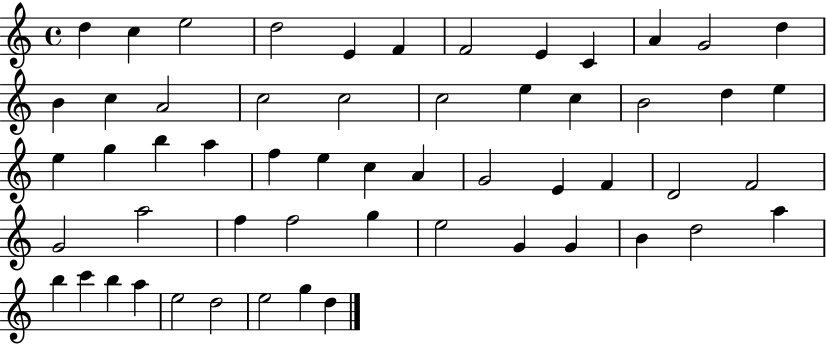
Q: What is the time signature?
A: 4/4